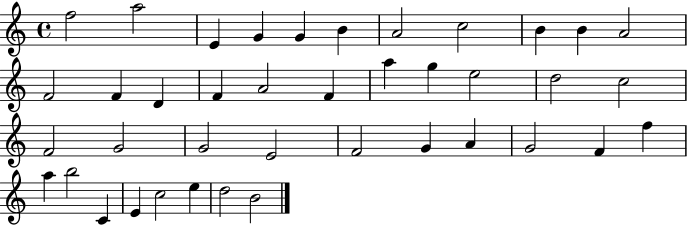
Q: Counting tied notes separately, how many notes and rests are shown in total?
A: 40